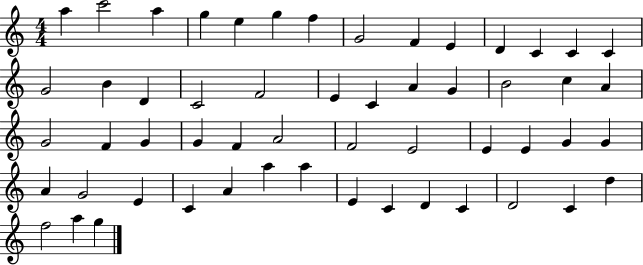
A5/q C6/h A5/q G5/q E5/q G5/q F5/q G4/h F4/q E4/q D4/q C4/q C4/q C4/q G4/h B4/q D4/q C4/h F4/h E4/q C4/q A4/q G4/q B4/h C5/q A4/q G4/h F4/q G4/q G4/q F4/q A4/h F4/h E4/h E4/q E4/q G4/q G4/q A4/q G4/h E4/q C4/q A4/q A5/q A5/q E4/q C4/q D4/q C4/q D4/h C4/q D5/q F5/h A5/q G5/q